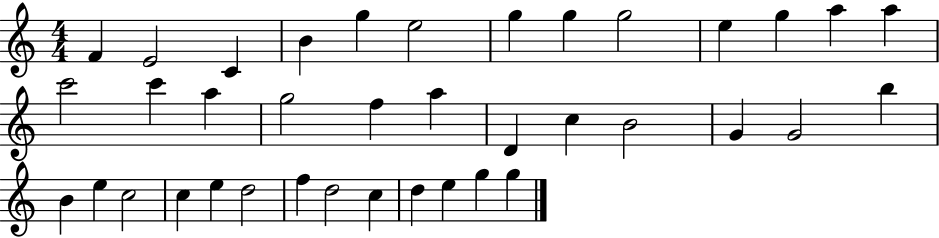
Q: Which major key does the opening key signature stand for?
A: C major